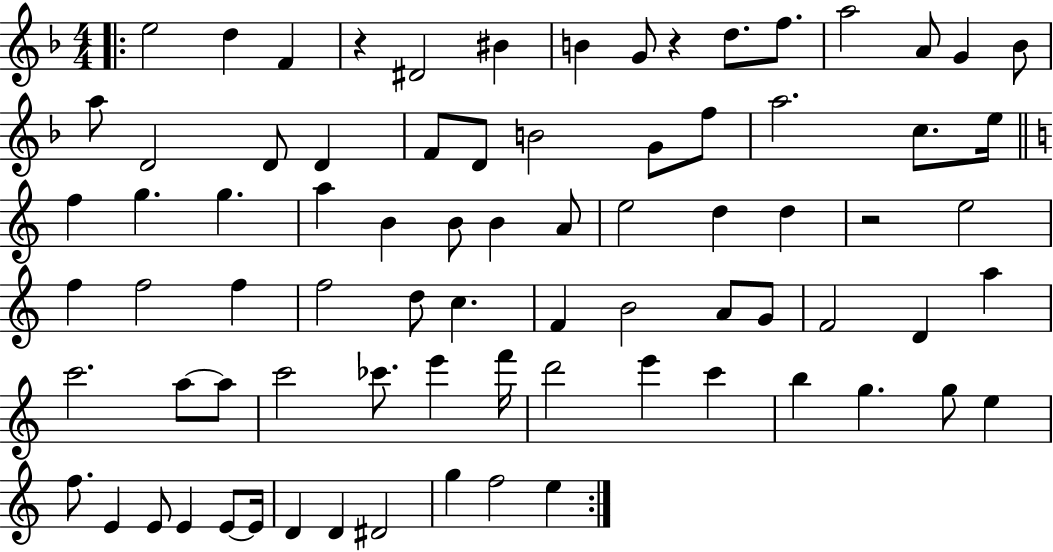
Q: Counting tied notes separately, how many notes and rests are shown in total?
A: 79